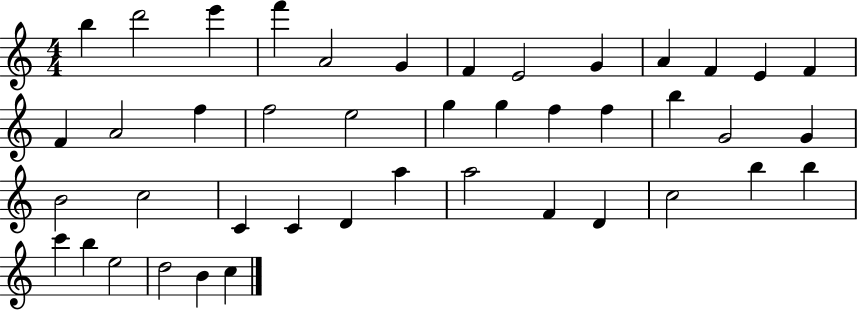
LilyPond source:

{
  \clef treble
  \numericTimeSignature
  \time 4/4
  \key c \major
  b''4 d'''2 e'''4 | f'''4 a'2 g'4 | f'4 e'2 g'4 | a'4 f'4 e'4 f'4 | \break f'4 a'2 f''4 | f''2 e''2 | g''4 g''4 f''4 f''4 | b''4 g'2 g'4 | \break b'2 c''2 | c'4 c'4 d'4 a''4 | a''2 f'4 d'4 | c''2 b''4 b''4 | \break c'''4 b''4 e''2 | d''2 b'4 c''4 | \bar "|."
}